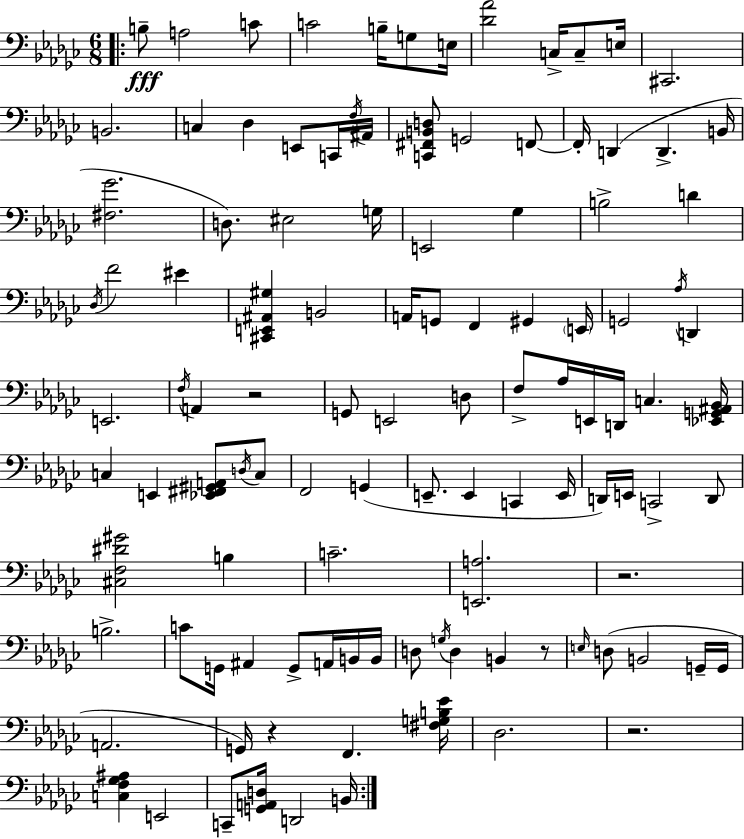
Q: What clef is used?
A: bass